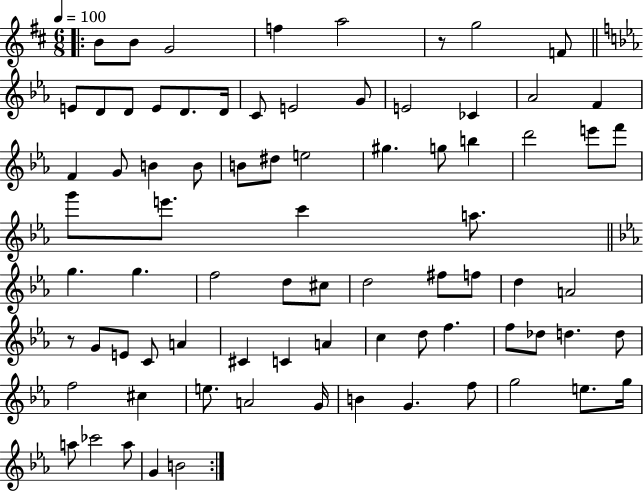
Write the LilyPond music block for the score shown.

{
  \clef treble
  \numericTimeSignature
  \time 6/8
  \key d \major
  \tempo 4 = 100
  \repeat volta 2 { \bar ".|:" b'8 b'8 g'2 | f''4 a''2 | r8 g''2 f'8 | \bar "||" \break \key c \minor e'8 d'8 d'8 e'8 d'8. d'16 | c'8 e'2 g'8 | e'2 ces'4 | aes'2 f'4 | \break f'4 g'8 b'4 b'8 | b'8 dis''8 e''2 | gis''4. g''8 b''4 | d'''2 e'''8 f'''8 | \break g'''8 e'''8. c'''4 a''8. | \bar "||" \break \key c \minor g''4. g''4. | f''2 d''8 cis''8 | d''2 fis''8 f''8 | d''4 a'2 | \break r8 g'8 e'8 c'8 a'4 | cis'4 c'4 a'4 | c''4 d''8 f''4. | f''8 des''8 d''4. d''8 | \break f''2 cis''4 | e''8. a'2 g'16 | b'4 g'4. f''8 | g''2 e''8. g''16 | \break a''8 ces'''2 a''8 | g'4 b'2 | }
}